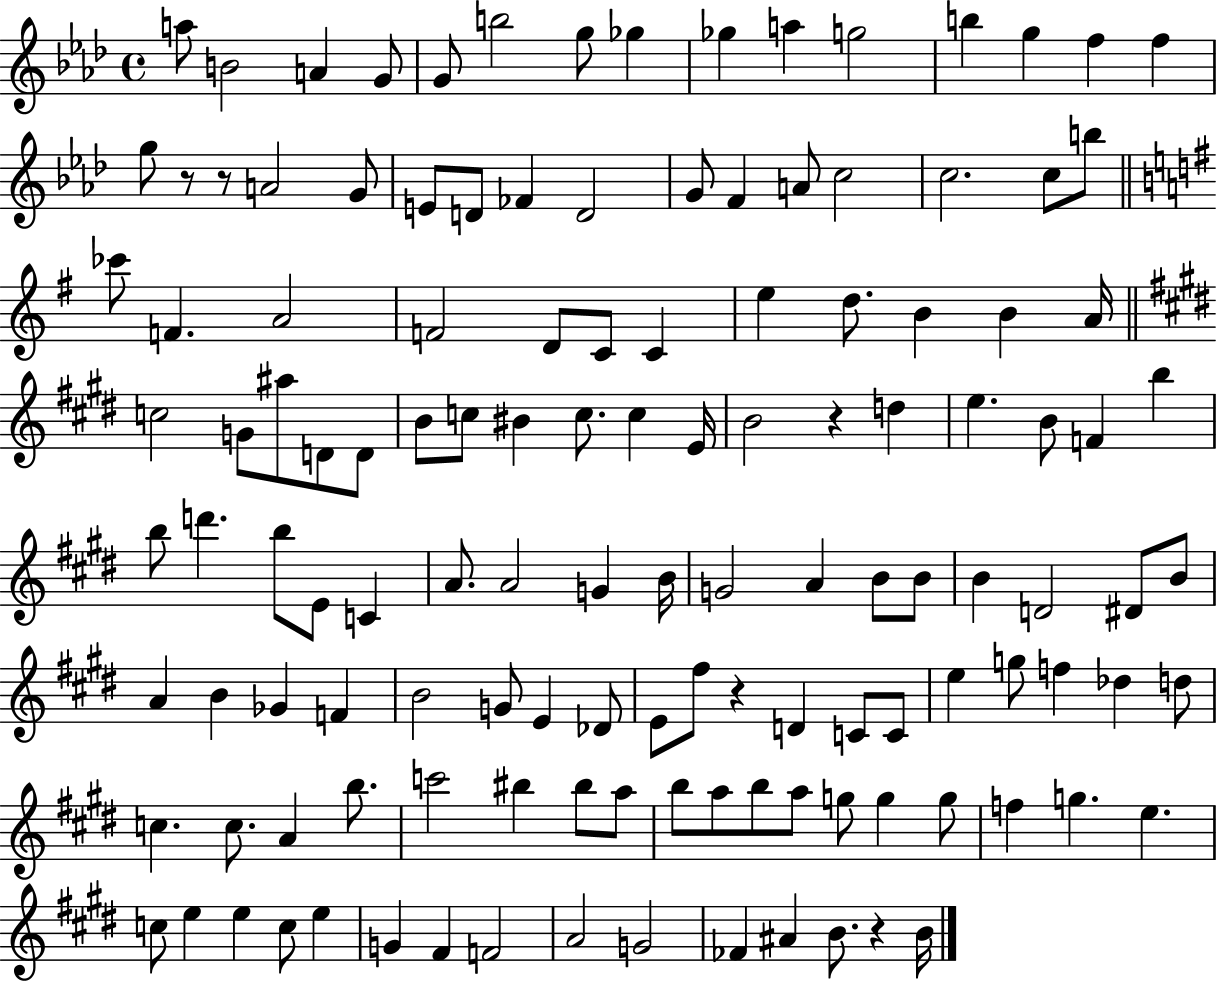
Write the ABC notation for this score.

X:1
T:
M:C
L:1/8
K:Ab
=a =B4 =A2 G | G =b4 g _g2 | _g2 =a2 =g4 | =b2 g2 f2 f2 |
g z z =A4 G | =E =D _F2 =D4 | G F2 =A c4 | c6 c =b ||
K:G
_c' =F3 A4 | =F4 D C C2 | e2 d3/2 B2 B2 A/2 ||
K:E
=c4 =G ^a =D =D | B =c ^B2 =c3/2 =c2 E/2 | B4 z2 =d2 | e3 B =F2 b2 |
b =d'3 b E =C2 | A3/2 A4 =G2 B/2 | =G4 A2 B B | B2 =D4 ^D B |
A2 B2 _G2 =F2 | B4 =G E2 _D | E f z2 =D2 =C =C | e2 =g =f2 _d2 =d |
=c3 =c3/2 A2 b3/2 | =c'4 ^b2 ^b a | b a b a =g =g2 =g | =f2 =g3 e3 |
=c e2 e2 =c e2 | =G2 F2 =F4 | A4 =G4 | _F2 ^A2 B3/2 z2 B/2 |]